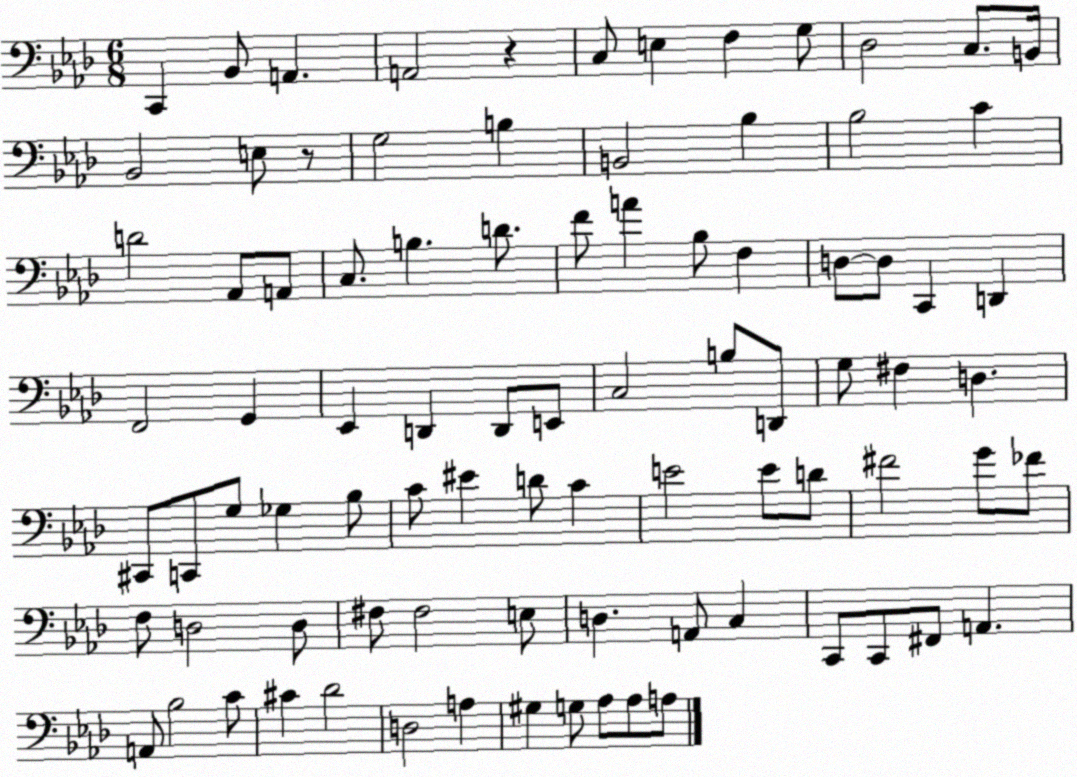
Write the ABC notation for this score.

X:1
T:
M:6/8
L:1/8
K:Ab clef=bass
C,,2 B,, =A,,3 | =A,,4 z2 | C, =E,2 F,2 G, | D,4 C,3/2 =B,,/2 |
B,,4 =E, z | G,4 =B,2 | =B,,4 _B,2 | B,4 C2 |
=D4 A,, =A,, | C,3/2 =B,3 =D3/2 | F =A2 B, F,2 | =D,- =D, C,,2 =D,,2 |
F,,4 G,,2 | E,,2 =D,,2 =D,, =E,, | C,4 =B, =D,, | G, ^F,2 =D,3 |
^C,, =C,, G, _G,2 B, | C ^E2 =D C2 | =E4 =E =D | ^F4 G _F |
F, =D,4 =D, | ^F, ^F,4 =E, | =D,3 =A,, C,2 | C,, C,, ^F,, =A,,3 |
=A,, B,4 C | ^C2 D4 | =D,4 =A,2 | ^G,2 =G, A, A, =A, |]